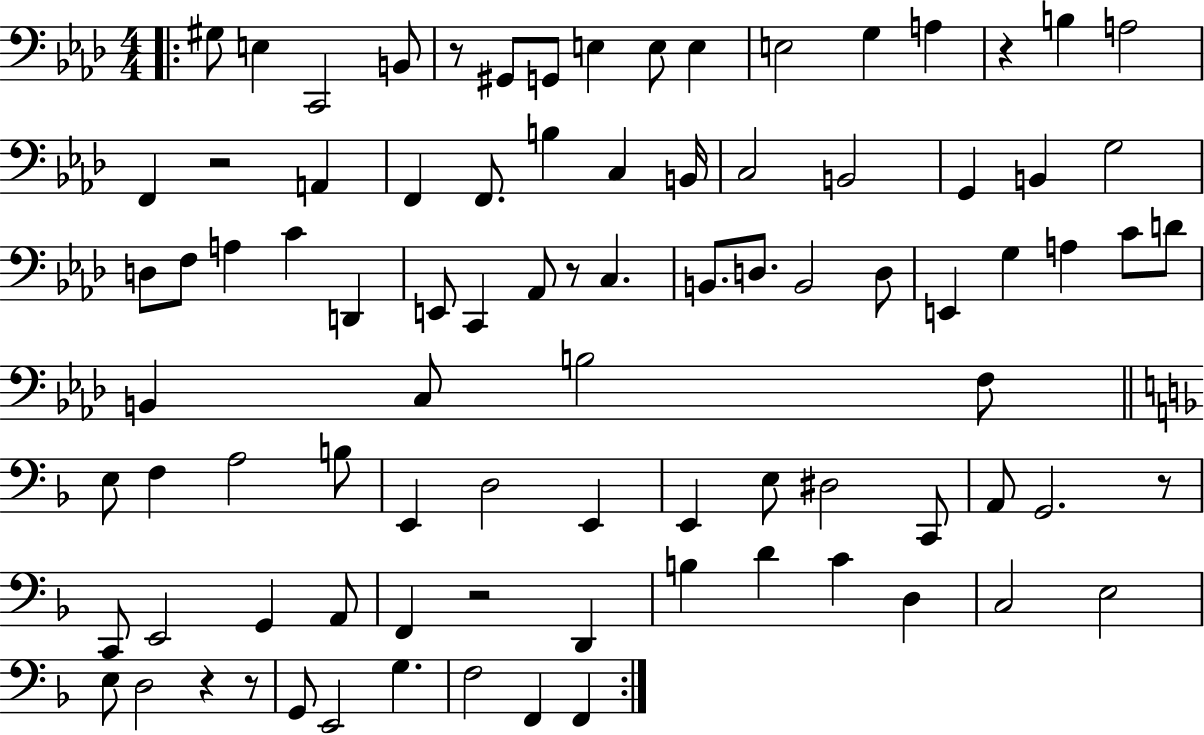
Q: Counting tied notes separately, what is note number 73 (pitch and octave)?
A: E3